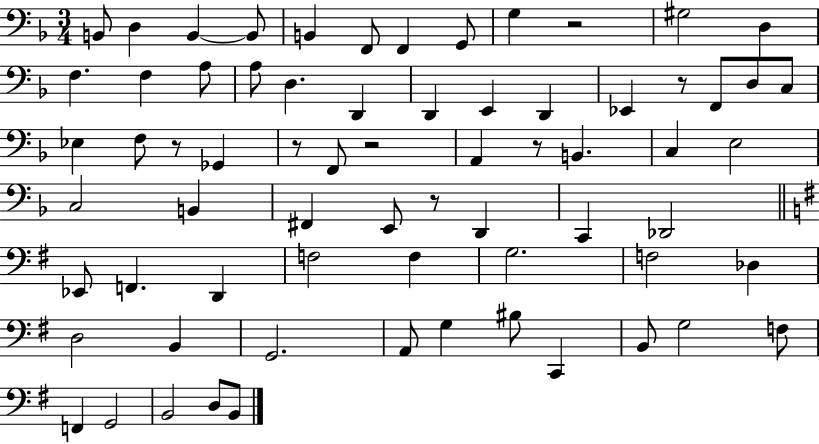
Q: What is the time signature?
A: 3/4